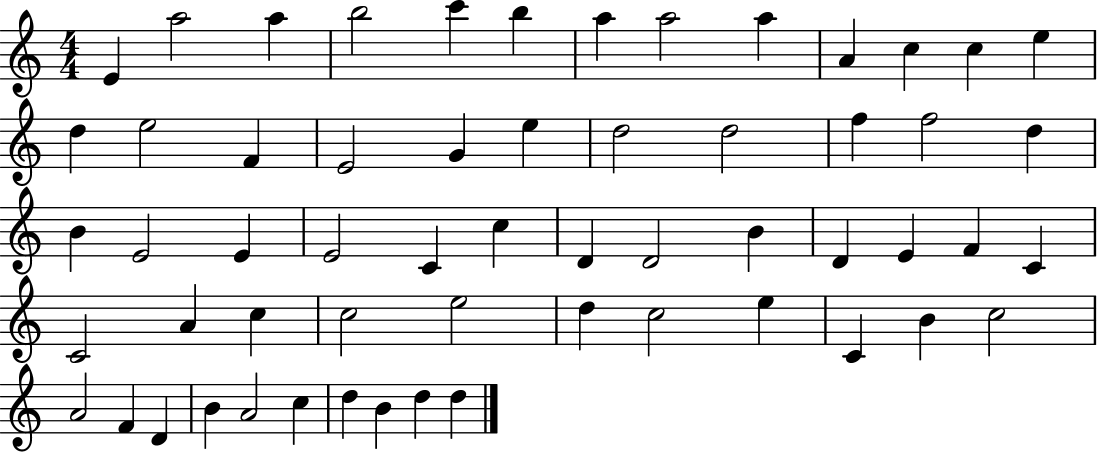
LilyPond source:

{
  \clef treble
  \numericTimeSignature
  \time 4/4
  \key c \major
  e'4 a''2 a''4 | b''2 c'''4 b''4 | a''4 a''2 a''4 | a'4 c''4 c''4 e''4 | \break d''4 e''2 f'4 | e'2 g'4 e''4 | d''2 d''2 | f''4 f''2 d''4 | \break b'4 e'2 e'4 | e'2 c'4 c''4 | d'4 d'2 b'4 | d'4 e'4 f'4 c'4 | \break c'2 a'4 c''4 | c''2 e''2 | d''4 c''2 e''4 | c'4 b'4 c''2 | \break a'2 f'4 d'4 | b'4 a'2 c''4 | d''4 b'4 d''4 d''4 | \bar "|."
}